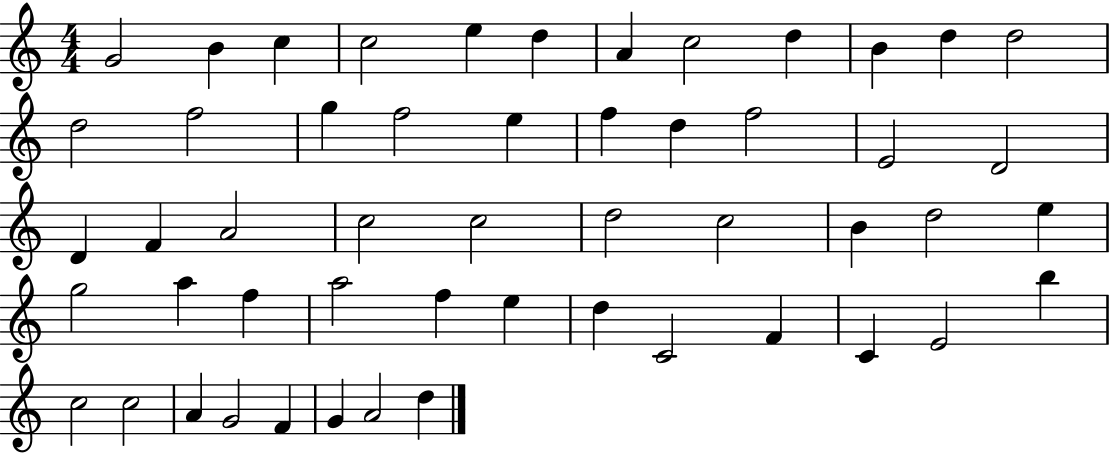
G4/h B4/q C5/q C5/h E5/q D5/q A4/q C5/h D5/q B4/q D5/q D5/h D5/h F5/h G5/q F5/h E5/q F5/q D5/q F5/h E4/h D4/h D4/q F4/q A4/h C5/h C5/h D5/h C5/h B4/q D5/h E5/q G5/h A5/q F5/q A5/h F5/q E5/q D5/q C4/h F4/q C4/q E4/h B5/q C5/h C5/h A4/q G4/h F4/q G4/q A4/h D5/q